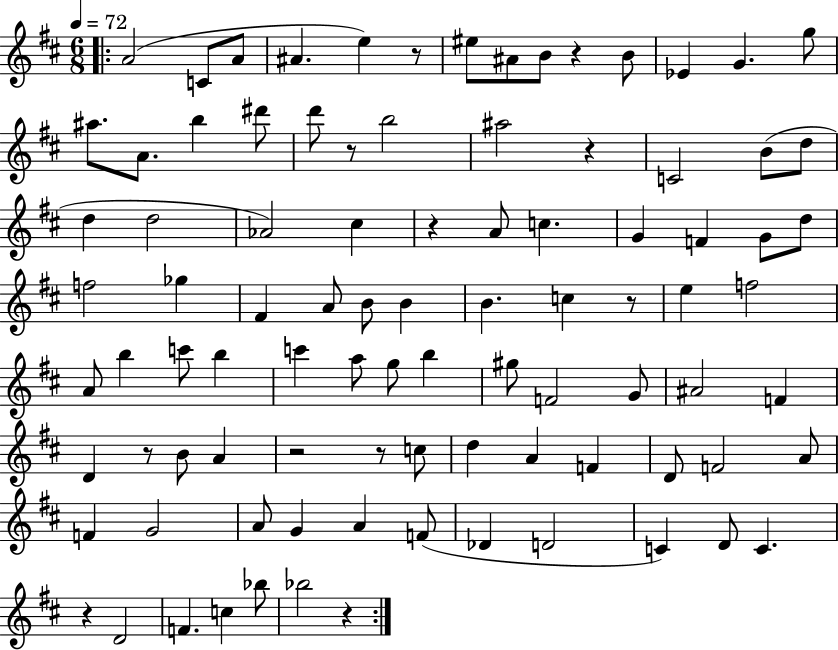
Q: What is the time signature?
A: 6/8